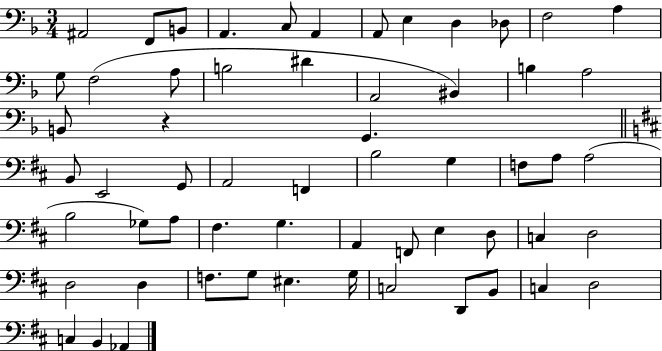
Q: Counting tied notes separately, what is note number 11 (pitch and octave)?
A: F3